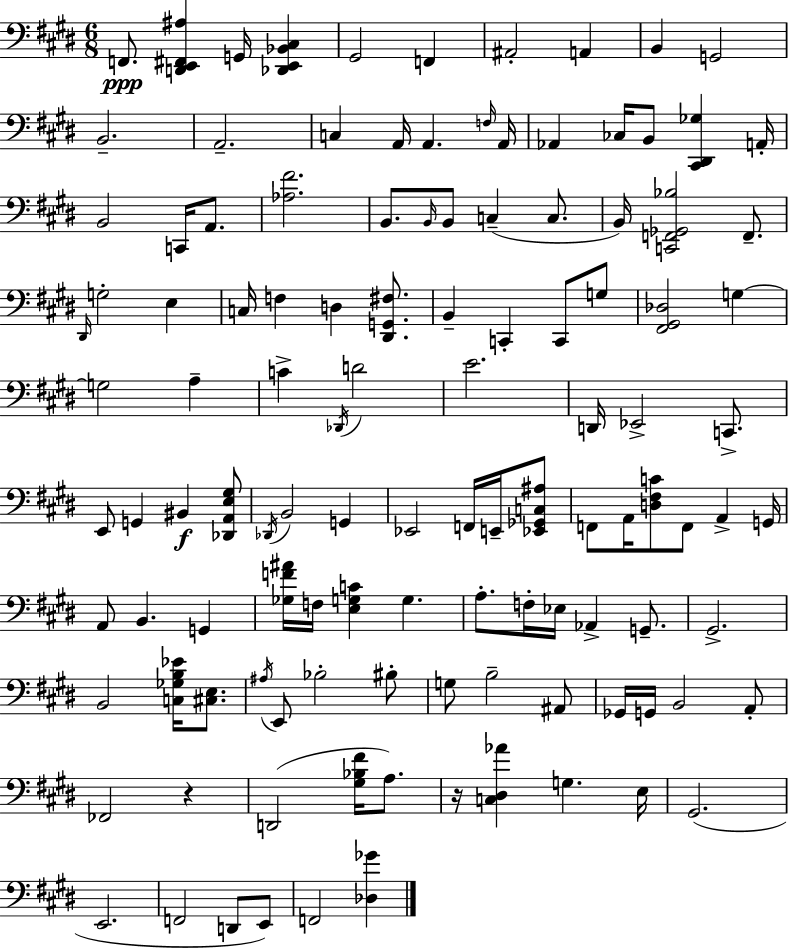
F2/e. [D2,E2,F#2,A#3]/q G2/s [Db2,E2,Bb2,C#3]/q G#2/h F2/q A#2/h A2/q B2/q G2/h B2/h. A2/h. C3/q A2/s A2/q. {F3/s} A2/s Ab2/q Cb3/s B2/e [C#2,D#2,Gb3]/q A2/s B2/h C2/s A2/e. [Ab3,F#4]/h. B2/e. {B2/s} B2/e C3/q C3/e. B2/s [C2,F2,Gb2,Bb3]/h F2/e. {D#2/s} G3/h E3/q C3/s F3/q D3/q [D#2,G2,F#3]/e. B2/q C2/q C2/e G3/e [F#2,G#2,Db3]/h G3/q G3/h A3/q C4/q {Db2/s} D4/h E4/h. D2/s Eb2/h C2/e. E2/e G2/q B#2/q [Db2,A2,E3,G#3]/e {Db2/s} B2/h G2/q Eb2/h F2/s E2/s [Eb2,Gb2,C3,A#3]/e F2/e A2/s [D3,F#3,C4]/e F2/e A2/q G2/s A2/e B2/q. G2/q [Gb3,F4,A#4]/s F3/s [E3,G3,C4]/q G3/q. A3/e. F3/s Eb3/s Ab2/q G2/e. G#2/h. B2/h [C3,Gb3,B3,Eb4]/s [C#3,E3]/e. {A#3/s} E2/e Bb3/h B#3/e G3/e B3/h A#2/e Gb2/s G2/s B2/h A2/e Fb2/h R/q D2/h [G#3,Bb3,F#4]/s A3/e. R/s [C3,D#3,Ab4]/q G3/q. E3/s G#2/h. E2/h. F2/h D2/e E2/e F2/h [Db3,Gb4]/q